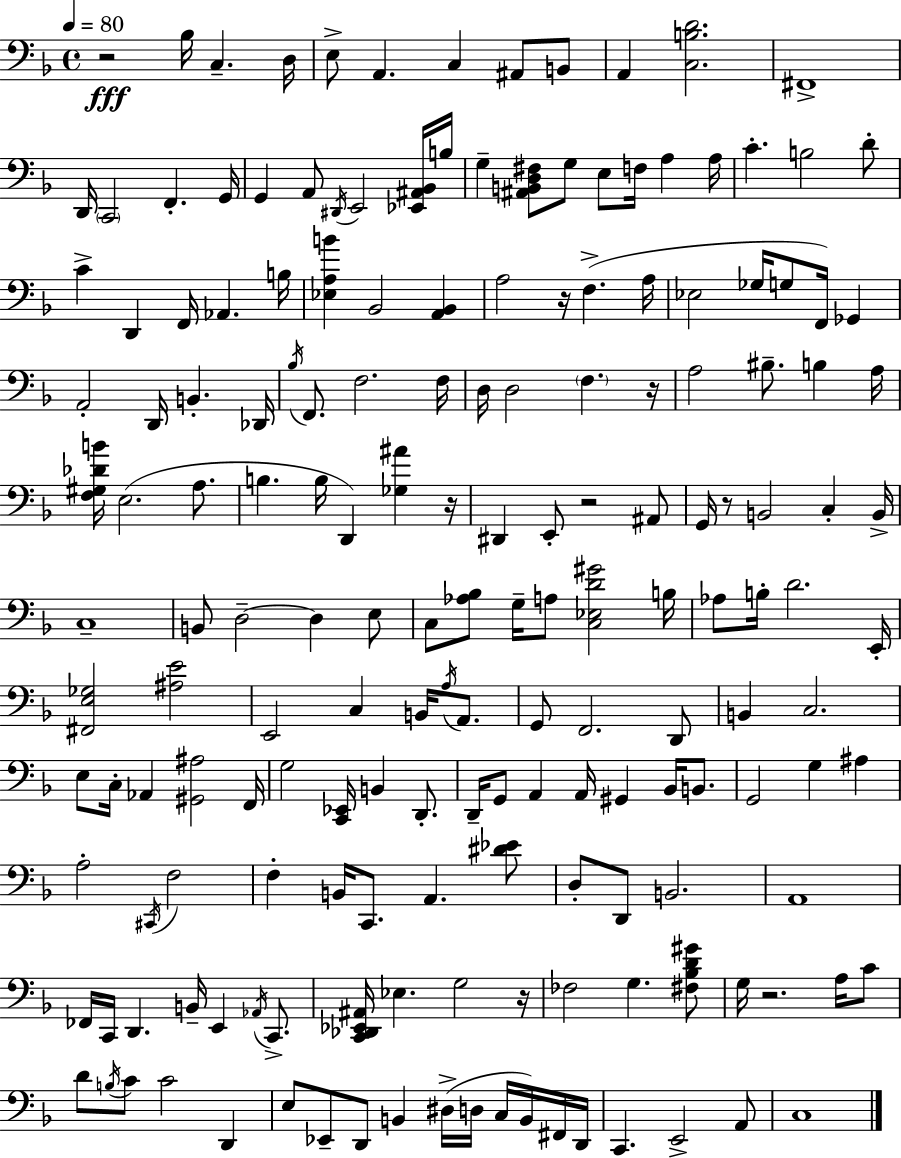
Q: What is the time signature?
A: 4/4